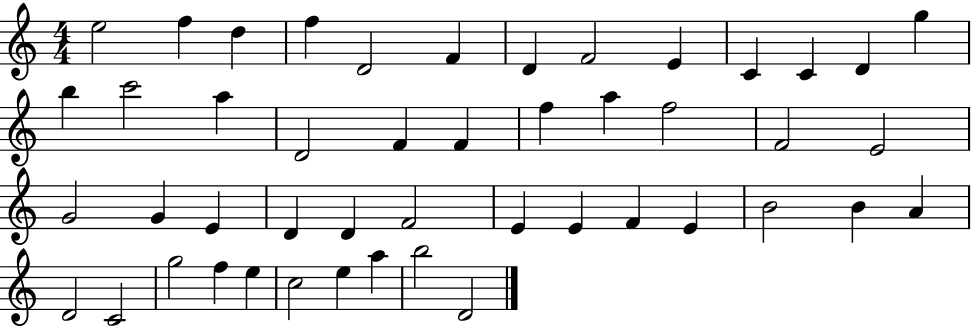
X:1
T:
M:4/4
L:1/8
K:C
e4 f2 d2 | f2 D4 F2 | D2 F4 E2 | C2 C2 D2 g2 |
b2 c'4 a2 | D4 F2 F2 | f2 a2 f4 | F4 E4 |
G4 G2 E2 | D2 D2 F4 | E2 E2 F2 E2 | B4 B2 A2 |
D4 C4 | g4 f2 e2 | c4 e2 a2 | b4 D4 |]